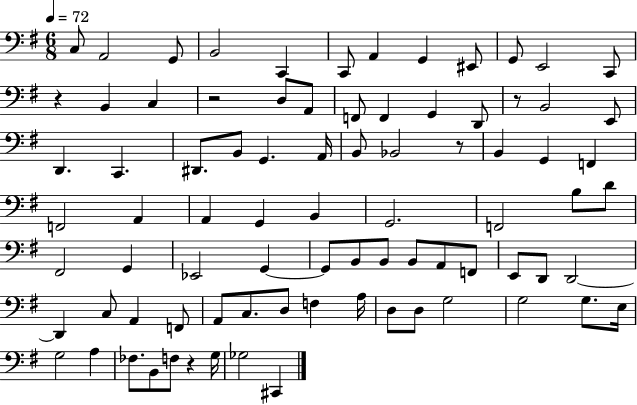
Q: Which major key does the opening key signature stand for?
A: G major